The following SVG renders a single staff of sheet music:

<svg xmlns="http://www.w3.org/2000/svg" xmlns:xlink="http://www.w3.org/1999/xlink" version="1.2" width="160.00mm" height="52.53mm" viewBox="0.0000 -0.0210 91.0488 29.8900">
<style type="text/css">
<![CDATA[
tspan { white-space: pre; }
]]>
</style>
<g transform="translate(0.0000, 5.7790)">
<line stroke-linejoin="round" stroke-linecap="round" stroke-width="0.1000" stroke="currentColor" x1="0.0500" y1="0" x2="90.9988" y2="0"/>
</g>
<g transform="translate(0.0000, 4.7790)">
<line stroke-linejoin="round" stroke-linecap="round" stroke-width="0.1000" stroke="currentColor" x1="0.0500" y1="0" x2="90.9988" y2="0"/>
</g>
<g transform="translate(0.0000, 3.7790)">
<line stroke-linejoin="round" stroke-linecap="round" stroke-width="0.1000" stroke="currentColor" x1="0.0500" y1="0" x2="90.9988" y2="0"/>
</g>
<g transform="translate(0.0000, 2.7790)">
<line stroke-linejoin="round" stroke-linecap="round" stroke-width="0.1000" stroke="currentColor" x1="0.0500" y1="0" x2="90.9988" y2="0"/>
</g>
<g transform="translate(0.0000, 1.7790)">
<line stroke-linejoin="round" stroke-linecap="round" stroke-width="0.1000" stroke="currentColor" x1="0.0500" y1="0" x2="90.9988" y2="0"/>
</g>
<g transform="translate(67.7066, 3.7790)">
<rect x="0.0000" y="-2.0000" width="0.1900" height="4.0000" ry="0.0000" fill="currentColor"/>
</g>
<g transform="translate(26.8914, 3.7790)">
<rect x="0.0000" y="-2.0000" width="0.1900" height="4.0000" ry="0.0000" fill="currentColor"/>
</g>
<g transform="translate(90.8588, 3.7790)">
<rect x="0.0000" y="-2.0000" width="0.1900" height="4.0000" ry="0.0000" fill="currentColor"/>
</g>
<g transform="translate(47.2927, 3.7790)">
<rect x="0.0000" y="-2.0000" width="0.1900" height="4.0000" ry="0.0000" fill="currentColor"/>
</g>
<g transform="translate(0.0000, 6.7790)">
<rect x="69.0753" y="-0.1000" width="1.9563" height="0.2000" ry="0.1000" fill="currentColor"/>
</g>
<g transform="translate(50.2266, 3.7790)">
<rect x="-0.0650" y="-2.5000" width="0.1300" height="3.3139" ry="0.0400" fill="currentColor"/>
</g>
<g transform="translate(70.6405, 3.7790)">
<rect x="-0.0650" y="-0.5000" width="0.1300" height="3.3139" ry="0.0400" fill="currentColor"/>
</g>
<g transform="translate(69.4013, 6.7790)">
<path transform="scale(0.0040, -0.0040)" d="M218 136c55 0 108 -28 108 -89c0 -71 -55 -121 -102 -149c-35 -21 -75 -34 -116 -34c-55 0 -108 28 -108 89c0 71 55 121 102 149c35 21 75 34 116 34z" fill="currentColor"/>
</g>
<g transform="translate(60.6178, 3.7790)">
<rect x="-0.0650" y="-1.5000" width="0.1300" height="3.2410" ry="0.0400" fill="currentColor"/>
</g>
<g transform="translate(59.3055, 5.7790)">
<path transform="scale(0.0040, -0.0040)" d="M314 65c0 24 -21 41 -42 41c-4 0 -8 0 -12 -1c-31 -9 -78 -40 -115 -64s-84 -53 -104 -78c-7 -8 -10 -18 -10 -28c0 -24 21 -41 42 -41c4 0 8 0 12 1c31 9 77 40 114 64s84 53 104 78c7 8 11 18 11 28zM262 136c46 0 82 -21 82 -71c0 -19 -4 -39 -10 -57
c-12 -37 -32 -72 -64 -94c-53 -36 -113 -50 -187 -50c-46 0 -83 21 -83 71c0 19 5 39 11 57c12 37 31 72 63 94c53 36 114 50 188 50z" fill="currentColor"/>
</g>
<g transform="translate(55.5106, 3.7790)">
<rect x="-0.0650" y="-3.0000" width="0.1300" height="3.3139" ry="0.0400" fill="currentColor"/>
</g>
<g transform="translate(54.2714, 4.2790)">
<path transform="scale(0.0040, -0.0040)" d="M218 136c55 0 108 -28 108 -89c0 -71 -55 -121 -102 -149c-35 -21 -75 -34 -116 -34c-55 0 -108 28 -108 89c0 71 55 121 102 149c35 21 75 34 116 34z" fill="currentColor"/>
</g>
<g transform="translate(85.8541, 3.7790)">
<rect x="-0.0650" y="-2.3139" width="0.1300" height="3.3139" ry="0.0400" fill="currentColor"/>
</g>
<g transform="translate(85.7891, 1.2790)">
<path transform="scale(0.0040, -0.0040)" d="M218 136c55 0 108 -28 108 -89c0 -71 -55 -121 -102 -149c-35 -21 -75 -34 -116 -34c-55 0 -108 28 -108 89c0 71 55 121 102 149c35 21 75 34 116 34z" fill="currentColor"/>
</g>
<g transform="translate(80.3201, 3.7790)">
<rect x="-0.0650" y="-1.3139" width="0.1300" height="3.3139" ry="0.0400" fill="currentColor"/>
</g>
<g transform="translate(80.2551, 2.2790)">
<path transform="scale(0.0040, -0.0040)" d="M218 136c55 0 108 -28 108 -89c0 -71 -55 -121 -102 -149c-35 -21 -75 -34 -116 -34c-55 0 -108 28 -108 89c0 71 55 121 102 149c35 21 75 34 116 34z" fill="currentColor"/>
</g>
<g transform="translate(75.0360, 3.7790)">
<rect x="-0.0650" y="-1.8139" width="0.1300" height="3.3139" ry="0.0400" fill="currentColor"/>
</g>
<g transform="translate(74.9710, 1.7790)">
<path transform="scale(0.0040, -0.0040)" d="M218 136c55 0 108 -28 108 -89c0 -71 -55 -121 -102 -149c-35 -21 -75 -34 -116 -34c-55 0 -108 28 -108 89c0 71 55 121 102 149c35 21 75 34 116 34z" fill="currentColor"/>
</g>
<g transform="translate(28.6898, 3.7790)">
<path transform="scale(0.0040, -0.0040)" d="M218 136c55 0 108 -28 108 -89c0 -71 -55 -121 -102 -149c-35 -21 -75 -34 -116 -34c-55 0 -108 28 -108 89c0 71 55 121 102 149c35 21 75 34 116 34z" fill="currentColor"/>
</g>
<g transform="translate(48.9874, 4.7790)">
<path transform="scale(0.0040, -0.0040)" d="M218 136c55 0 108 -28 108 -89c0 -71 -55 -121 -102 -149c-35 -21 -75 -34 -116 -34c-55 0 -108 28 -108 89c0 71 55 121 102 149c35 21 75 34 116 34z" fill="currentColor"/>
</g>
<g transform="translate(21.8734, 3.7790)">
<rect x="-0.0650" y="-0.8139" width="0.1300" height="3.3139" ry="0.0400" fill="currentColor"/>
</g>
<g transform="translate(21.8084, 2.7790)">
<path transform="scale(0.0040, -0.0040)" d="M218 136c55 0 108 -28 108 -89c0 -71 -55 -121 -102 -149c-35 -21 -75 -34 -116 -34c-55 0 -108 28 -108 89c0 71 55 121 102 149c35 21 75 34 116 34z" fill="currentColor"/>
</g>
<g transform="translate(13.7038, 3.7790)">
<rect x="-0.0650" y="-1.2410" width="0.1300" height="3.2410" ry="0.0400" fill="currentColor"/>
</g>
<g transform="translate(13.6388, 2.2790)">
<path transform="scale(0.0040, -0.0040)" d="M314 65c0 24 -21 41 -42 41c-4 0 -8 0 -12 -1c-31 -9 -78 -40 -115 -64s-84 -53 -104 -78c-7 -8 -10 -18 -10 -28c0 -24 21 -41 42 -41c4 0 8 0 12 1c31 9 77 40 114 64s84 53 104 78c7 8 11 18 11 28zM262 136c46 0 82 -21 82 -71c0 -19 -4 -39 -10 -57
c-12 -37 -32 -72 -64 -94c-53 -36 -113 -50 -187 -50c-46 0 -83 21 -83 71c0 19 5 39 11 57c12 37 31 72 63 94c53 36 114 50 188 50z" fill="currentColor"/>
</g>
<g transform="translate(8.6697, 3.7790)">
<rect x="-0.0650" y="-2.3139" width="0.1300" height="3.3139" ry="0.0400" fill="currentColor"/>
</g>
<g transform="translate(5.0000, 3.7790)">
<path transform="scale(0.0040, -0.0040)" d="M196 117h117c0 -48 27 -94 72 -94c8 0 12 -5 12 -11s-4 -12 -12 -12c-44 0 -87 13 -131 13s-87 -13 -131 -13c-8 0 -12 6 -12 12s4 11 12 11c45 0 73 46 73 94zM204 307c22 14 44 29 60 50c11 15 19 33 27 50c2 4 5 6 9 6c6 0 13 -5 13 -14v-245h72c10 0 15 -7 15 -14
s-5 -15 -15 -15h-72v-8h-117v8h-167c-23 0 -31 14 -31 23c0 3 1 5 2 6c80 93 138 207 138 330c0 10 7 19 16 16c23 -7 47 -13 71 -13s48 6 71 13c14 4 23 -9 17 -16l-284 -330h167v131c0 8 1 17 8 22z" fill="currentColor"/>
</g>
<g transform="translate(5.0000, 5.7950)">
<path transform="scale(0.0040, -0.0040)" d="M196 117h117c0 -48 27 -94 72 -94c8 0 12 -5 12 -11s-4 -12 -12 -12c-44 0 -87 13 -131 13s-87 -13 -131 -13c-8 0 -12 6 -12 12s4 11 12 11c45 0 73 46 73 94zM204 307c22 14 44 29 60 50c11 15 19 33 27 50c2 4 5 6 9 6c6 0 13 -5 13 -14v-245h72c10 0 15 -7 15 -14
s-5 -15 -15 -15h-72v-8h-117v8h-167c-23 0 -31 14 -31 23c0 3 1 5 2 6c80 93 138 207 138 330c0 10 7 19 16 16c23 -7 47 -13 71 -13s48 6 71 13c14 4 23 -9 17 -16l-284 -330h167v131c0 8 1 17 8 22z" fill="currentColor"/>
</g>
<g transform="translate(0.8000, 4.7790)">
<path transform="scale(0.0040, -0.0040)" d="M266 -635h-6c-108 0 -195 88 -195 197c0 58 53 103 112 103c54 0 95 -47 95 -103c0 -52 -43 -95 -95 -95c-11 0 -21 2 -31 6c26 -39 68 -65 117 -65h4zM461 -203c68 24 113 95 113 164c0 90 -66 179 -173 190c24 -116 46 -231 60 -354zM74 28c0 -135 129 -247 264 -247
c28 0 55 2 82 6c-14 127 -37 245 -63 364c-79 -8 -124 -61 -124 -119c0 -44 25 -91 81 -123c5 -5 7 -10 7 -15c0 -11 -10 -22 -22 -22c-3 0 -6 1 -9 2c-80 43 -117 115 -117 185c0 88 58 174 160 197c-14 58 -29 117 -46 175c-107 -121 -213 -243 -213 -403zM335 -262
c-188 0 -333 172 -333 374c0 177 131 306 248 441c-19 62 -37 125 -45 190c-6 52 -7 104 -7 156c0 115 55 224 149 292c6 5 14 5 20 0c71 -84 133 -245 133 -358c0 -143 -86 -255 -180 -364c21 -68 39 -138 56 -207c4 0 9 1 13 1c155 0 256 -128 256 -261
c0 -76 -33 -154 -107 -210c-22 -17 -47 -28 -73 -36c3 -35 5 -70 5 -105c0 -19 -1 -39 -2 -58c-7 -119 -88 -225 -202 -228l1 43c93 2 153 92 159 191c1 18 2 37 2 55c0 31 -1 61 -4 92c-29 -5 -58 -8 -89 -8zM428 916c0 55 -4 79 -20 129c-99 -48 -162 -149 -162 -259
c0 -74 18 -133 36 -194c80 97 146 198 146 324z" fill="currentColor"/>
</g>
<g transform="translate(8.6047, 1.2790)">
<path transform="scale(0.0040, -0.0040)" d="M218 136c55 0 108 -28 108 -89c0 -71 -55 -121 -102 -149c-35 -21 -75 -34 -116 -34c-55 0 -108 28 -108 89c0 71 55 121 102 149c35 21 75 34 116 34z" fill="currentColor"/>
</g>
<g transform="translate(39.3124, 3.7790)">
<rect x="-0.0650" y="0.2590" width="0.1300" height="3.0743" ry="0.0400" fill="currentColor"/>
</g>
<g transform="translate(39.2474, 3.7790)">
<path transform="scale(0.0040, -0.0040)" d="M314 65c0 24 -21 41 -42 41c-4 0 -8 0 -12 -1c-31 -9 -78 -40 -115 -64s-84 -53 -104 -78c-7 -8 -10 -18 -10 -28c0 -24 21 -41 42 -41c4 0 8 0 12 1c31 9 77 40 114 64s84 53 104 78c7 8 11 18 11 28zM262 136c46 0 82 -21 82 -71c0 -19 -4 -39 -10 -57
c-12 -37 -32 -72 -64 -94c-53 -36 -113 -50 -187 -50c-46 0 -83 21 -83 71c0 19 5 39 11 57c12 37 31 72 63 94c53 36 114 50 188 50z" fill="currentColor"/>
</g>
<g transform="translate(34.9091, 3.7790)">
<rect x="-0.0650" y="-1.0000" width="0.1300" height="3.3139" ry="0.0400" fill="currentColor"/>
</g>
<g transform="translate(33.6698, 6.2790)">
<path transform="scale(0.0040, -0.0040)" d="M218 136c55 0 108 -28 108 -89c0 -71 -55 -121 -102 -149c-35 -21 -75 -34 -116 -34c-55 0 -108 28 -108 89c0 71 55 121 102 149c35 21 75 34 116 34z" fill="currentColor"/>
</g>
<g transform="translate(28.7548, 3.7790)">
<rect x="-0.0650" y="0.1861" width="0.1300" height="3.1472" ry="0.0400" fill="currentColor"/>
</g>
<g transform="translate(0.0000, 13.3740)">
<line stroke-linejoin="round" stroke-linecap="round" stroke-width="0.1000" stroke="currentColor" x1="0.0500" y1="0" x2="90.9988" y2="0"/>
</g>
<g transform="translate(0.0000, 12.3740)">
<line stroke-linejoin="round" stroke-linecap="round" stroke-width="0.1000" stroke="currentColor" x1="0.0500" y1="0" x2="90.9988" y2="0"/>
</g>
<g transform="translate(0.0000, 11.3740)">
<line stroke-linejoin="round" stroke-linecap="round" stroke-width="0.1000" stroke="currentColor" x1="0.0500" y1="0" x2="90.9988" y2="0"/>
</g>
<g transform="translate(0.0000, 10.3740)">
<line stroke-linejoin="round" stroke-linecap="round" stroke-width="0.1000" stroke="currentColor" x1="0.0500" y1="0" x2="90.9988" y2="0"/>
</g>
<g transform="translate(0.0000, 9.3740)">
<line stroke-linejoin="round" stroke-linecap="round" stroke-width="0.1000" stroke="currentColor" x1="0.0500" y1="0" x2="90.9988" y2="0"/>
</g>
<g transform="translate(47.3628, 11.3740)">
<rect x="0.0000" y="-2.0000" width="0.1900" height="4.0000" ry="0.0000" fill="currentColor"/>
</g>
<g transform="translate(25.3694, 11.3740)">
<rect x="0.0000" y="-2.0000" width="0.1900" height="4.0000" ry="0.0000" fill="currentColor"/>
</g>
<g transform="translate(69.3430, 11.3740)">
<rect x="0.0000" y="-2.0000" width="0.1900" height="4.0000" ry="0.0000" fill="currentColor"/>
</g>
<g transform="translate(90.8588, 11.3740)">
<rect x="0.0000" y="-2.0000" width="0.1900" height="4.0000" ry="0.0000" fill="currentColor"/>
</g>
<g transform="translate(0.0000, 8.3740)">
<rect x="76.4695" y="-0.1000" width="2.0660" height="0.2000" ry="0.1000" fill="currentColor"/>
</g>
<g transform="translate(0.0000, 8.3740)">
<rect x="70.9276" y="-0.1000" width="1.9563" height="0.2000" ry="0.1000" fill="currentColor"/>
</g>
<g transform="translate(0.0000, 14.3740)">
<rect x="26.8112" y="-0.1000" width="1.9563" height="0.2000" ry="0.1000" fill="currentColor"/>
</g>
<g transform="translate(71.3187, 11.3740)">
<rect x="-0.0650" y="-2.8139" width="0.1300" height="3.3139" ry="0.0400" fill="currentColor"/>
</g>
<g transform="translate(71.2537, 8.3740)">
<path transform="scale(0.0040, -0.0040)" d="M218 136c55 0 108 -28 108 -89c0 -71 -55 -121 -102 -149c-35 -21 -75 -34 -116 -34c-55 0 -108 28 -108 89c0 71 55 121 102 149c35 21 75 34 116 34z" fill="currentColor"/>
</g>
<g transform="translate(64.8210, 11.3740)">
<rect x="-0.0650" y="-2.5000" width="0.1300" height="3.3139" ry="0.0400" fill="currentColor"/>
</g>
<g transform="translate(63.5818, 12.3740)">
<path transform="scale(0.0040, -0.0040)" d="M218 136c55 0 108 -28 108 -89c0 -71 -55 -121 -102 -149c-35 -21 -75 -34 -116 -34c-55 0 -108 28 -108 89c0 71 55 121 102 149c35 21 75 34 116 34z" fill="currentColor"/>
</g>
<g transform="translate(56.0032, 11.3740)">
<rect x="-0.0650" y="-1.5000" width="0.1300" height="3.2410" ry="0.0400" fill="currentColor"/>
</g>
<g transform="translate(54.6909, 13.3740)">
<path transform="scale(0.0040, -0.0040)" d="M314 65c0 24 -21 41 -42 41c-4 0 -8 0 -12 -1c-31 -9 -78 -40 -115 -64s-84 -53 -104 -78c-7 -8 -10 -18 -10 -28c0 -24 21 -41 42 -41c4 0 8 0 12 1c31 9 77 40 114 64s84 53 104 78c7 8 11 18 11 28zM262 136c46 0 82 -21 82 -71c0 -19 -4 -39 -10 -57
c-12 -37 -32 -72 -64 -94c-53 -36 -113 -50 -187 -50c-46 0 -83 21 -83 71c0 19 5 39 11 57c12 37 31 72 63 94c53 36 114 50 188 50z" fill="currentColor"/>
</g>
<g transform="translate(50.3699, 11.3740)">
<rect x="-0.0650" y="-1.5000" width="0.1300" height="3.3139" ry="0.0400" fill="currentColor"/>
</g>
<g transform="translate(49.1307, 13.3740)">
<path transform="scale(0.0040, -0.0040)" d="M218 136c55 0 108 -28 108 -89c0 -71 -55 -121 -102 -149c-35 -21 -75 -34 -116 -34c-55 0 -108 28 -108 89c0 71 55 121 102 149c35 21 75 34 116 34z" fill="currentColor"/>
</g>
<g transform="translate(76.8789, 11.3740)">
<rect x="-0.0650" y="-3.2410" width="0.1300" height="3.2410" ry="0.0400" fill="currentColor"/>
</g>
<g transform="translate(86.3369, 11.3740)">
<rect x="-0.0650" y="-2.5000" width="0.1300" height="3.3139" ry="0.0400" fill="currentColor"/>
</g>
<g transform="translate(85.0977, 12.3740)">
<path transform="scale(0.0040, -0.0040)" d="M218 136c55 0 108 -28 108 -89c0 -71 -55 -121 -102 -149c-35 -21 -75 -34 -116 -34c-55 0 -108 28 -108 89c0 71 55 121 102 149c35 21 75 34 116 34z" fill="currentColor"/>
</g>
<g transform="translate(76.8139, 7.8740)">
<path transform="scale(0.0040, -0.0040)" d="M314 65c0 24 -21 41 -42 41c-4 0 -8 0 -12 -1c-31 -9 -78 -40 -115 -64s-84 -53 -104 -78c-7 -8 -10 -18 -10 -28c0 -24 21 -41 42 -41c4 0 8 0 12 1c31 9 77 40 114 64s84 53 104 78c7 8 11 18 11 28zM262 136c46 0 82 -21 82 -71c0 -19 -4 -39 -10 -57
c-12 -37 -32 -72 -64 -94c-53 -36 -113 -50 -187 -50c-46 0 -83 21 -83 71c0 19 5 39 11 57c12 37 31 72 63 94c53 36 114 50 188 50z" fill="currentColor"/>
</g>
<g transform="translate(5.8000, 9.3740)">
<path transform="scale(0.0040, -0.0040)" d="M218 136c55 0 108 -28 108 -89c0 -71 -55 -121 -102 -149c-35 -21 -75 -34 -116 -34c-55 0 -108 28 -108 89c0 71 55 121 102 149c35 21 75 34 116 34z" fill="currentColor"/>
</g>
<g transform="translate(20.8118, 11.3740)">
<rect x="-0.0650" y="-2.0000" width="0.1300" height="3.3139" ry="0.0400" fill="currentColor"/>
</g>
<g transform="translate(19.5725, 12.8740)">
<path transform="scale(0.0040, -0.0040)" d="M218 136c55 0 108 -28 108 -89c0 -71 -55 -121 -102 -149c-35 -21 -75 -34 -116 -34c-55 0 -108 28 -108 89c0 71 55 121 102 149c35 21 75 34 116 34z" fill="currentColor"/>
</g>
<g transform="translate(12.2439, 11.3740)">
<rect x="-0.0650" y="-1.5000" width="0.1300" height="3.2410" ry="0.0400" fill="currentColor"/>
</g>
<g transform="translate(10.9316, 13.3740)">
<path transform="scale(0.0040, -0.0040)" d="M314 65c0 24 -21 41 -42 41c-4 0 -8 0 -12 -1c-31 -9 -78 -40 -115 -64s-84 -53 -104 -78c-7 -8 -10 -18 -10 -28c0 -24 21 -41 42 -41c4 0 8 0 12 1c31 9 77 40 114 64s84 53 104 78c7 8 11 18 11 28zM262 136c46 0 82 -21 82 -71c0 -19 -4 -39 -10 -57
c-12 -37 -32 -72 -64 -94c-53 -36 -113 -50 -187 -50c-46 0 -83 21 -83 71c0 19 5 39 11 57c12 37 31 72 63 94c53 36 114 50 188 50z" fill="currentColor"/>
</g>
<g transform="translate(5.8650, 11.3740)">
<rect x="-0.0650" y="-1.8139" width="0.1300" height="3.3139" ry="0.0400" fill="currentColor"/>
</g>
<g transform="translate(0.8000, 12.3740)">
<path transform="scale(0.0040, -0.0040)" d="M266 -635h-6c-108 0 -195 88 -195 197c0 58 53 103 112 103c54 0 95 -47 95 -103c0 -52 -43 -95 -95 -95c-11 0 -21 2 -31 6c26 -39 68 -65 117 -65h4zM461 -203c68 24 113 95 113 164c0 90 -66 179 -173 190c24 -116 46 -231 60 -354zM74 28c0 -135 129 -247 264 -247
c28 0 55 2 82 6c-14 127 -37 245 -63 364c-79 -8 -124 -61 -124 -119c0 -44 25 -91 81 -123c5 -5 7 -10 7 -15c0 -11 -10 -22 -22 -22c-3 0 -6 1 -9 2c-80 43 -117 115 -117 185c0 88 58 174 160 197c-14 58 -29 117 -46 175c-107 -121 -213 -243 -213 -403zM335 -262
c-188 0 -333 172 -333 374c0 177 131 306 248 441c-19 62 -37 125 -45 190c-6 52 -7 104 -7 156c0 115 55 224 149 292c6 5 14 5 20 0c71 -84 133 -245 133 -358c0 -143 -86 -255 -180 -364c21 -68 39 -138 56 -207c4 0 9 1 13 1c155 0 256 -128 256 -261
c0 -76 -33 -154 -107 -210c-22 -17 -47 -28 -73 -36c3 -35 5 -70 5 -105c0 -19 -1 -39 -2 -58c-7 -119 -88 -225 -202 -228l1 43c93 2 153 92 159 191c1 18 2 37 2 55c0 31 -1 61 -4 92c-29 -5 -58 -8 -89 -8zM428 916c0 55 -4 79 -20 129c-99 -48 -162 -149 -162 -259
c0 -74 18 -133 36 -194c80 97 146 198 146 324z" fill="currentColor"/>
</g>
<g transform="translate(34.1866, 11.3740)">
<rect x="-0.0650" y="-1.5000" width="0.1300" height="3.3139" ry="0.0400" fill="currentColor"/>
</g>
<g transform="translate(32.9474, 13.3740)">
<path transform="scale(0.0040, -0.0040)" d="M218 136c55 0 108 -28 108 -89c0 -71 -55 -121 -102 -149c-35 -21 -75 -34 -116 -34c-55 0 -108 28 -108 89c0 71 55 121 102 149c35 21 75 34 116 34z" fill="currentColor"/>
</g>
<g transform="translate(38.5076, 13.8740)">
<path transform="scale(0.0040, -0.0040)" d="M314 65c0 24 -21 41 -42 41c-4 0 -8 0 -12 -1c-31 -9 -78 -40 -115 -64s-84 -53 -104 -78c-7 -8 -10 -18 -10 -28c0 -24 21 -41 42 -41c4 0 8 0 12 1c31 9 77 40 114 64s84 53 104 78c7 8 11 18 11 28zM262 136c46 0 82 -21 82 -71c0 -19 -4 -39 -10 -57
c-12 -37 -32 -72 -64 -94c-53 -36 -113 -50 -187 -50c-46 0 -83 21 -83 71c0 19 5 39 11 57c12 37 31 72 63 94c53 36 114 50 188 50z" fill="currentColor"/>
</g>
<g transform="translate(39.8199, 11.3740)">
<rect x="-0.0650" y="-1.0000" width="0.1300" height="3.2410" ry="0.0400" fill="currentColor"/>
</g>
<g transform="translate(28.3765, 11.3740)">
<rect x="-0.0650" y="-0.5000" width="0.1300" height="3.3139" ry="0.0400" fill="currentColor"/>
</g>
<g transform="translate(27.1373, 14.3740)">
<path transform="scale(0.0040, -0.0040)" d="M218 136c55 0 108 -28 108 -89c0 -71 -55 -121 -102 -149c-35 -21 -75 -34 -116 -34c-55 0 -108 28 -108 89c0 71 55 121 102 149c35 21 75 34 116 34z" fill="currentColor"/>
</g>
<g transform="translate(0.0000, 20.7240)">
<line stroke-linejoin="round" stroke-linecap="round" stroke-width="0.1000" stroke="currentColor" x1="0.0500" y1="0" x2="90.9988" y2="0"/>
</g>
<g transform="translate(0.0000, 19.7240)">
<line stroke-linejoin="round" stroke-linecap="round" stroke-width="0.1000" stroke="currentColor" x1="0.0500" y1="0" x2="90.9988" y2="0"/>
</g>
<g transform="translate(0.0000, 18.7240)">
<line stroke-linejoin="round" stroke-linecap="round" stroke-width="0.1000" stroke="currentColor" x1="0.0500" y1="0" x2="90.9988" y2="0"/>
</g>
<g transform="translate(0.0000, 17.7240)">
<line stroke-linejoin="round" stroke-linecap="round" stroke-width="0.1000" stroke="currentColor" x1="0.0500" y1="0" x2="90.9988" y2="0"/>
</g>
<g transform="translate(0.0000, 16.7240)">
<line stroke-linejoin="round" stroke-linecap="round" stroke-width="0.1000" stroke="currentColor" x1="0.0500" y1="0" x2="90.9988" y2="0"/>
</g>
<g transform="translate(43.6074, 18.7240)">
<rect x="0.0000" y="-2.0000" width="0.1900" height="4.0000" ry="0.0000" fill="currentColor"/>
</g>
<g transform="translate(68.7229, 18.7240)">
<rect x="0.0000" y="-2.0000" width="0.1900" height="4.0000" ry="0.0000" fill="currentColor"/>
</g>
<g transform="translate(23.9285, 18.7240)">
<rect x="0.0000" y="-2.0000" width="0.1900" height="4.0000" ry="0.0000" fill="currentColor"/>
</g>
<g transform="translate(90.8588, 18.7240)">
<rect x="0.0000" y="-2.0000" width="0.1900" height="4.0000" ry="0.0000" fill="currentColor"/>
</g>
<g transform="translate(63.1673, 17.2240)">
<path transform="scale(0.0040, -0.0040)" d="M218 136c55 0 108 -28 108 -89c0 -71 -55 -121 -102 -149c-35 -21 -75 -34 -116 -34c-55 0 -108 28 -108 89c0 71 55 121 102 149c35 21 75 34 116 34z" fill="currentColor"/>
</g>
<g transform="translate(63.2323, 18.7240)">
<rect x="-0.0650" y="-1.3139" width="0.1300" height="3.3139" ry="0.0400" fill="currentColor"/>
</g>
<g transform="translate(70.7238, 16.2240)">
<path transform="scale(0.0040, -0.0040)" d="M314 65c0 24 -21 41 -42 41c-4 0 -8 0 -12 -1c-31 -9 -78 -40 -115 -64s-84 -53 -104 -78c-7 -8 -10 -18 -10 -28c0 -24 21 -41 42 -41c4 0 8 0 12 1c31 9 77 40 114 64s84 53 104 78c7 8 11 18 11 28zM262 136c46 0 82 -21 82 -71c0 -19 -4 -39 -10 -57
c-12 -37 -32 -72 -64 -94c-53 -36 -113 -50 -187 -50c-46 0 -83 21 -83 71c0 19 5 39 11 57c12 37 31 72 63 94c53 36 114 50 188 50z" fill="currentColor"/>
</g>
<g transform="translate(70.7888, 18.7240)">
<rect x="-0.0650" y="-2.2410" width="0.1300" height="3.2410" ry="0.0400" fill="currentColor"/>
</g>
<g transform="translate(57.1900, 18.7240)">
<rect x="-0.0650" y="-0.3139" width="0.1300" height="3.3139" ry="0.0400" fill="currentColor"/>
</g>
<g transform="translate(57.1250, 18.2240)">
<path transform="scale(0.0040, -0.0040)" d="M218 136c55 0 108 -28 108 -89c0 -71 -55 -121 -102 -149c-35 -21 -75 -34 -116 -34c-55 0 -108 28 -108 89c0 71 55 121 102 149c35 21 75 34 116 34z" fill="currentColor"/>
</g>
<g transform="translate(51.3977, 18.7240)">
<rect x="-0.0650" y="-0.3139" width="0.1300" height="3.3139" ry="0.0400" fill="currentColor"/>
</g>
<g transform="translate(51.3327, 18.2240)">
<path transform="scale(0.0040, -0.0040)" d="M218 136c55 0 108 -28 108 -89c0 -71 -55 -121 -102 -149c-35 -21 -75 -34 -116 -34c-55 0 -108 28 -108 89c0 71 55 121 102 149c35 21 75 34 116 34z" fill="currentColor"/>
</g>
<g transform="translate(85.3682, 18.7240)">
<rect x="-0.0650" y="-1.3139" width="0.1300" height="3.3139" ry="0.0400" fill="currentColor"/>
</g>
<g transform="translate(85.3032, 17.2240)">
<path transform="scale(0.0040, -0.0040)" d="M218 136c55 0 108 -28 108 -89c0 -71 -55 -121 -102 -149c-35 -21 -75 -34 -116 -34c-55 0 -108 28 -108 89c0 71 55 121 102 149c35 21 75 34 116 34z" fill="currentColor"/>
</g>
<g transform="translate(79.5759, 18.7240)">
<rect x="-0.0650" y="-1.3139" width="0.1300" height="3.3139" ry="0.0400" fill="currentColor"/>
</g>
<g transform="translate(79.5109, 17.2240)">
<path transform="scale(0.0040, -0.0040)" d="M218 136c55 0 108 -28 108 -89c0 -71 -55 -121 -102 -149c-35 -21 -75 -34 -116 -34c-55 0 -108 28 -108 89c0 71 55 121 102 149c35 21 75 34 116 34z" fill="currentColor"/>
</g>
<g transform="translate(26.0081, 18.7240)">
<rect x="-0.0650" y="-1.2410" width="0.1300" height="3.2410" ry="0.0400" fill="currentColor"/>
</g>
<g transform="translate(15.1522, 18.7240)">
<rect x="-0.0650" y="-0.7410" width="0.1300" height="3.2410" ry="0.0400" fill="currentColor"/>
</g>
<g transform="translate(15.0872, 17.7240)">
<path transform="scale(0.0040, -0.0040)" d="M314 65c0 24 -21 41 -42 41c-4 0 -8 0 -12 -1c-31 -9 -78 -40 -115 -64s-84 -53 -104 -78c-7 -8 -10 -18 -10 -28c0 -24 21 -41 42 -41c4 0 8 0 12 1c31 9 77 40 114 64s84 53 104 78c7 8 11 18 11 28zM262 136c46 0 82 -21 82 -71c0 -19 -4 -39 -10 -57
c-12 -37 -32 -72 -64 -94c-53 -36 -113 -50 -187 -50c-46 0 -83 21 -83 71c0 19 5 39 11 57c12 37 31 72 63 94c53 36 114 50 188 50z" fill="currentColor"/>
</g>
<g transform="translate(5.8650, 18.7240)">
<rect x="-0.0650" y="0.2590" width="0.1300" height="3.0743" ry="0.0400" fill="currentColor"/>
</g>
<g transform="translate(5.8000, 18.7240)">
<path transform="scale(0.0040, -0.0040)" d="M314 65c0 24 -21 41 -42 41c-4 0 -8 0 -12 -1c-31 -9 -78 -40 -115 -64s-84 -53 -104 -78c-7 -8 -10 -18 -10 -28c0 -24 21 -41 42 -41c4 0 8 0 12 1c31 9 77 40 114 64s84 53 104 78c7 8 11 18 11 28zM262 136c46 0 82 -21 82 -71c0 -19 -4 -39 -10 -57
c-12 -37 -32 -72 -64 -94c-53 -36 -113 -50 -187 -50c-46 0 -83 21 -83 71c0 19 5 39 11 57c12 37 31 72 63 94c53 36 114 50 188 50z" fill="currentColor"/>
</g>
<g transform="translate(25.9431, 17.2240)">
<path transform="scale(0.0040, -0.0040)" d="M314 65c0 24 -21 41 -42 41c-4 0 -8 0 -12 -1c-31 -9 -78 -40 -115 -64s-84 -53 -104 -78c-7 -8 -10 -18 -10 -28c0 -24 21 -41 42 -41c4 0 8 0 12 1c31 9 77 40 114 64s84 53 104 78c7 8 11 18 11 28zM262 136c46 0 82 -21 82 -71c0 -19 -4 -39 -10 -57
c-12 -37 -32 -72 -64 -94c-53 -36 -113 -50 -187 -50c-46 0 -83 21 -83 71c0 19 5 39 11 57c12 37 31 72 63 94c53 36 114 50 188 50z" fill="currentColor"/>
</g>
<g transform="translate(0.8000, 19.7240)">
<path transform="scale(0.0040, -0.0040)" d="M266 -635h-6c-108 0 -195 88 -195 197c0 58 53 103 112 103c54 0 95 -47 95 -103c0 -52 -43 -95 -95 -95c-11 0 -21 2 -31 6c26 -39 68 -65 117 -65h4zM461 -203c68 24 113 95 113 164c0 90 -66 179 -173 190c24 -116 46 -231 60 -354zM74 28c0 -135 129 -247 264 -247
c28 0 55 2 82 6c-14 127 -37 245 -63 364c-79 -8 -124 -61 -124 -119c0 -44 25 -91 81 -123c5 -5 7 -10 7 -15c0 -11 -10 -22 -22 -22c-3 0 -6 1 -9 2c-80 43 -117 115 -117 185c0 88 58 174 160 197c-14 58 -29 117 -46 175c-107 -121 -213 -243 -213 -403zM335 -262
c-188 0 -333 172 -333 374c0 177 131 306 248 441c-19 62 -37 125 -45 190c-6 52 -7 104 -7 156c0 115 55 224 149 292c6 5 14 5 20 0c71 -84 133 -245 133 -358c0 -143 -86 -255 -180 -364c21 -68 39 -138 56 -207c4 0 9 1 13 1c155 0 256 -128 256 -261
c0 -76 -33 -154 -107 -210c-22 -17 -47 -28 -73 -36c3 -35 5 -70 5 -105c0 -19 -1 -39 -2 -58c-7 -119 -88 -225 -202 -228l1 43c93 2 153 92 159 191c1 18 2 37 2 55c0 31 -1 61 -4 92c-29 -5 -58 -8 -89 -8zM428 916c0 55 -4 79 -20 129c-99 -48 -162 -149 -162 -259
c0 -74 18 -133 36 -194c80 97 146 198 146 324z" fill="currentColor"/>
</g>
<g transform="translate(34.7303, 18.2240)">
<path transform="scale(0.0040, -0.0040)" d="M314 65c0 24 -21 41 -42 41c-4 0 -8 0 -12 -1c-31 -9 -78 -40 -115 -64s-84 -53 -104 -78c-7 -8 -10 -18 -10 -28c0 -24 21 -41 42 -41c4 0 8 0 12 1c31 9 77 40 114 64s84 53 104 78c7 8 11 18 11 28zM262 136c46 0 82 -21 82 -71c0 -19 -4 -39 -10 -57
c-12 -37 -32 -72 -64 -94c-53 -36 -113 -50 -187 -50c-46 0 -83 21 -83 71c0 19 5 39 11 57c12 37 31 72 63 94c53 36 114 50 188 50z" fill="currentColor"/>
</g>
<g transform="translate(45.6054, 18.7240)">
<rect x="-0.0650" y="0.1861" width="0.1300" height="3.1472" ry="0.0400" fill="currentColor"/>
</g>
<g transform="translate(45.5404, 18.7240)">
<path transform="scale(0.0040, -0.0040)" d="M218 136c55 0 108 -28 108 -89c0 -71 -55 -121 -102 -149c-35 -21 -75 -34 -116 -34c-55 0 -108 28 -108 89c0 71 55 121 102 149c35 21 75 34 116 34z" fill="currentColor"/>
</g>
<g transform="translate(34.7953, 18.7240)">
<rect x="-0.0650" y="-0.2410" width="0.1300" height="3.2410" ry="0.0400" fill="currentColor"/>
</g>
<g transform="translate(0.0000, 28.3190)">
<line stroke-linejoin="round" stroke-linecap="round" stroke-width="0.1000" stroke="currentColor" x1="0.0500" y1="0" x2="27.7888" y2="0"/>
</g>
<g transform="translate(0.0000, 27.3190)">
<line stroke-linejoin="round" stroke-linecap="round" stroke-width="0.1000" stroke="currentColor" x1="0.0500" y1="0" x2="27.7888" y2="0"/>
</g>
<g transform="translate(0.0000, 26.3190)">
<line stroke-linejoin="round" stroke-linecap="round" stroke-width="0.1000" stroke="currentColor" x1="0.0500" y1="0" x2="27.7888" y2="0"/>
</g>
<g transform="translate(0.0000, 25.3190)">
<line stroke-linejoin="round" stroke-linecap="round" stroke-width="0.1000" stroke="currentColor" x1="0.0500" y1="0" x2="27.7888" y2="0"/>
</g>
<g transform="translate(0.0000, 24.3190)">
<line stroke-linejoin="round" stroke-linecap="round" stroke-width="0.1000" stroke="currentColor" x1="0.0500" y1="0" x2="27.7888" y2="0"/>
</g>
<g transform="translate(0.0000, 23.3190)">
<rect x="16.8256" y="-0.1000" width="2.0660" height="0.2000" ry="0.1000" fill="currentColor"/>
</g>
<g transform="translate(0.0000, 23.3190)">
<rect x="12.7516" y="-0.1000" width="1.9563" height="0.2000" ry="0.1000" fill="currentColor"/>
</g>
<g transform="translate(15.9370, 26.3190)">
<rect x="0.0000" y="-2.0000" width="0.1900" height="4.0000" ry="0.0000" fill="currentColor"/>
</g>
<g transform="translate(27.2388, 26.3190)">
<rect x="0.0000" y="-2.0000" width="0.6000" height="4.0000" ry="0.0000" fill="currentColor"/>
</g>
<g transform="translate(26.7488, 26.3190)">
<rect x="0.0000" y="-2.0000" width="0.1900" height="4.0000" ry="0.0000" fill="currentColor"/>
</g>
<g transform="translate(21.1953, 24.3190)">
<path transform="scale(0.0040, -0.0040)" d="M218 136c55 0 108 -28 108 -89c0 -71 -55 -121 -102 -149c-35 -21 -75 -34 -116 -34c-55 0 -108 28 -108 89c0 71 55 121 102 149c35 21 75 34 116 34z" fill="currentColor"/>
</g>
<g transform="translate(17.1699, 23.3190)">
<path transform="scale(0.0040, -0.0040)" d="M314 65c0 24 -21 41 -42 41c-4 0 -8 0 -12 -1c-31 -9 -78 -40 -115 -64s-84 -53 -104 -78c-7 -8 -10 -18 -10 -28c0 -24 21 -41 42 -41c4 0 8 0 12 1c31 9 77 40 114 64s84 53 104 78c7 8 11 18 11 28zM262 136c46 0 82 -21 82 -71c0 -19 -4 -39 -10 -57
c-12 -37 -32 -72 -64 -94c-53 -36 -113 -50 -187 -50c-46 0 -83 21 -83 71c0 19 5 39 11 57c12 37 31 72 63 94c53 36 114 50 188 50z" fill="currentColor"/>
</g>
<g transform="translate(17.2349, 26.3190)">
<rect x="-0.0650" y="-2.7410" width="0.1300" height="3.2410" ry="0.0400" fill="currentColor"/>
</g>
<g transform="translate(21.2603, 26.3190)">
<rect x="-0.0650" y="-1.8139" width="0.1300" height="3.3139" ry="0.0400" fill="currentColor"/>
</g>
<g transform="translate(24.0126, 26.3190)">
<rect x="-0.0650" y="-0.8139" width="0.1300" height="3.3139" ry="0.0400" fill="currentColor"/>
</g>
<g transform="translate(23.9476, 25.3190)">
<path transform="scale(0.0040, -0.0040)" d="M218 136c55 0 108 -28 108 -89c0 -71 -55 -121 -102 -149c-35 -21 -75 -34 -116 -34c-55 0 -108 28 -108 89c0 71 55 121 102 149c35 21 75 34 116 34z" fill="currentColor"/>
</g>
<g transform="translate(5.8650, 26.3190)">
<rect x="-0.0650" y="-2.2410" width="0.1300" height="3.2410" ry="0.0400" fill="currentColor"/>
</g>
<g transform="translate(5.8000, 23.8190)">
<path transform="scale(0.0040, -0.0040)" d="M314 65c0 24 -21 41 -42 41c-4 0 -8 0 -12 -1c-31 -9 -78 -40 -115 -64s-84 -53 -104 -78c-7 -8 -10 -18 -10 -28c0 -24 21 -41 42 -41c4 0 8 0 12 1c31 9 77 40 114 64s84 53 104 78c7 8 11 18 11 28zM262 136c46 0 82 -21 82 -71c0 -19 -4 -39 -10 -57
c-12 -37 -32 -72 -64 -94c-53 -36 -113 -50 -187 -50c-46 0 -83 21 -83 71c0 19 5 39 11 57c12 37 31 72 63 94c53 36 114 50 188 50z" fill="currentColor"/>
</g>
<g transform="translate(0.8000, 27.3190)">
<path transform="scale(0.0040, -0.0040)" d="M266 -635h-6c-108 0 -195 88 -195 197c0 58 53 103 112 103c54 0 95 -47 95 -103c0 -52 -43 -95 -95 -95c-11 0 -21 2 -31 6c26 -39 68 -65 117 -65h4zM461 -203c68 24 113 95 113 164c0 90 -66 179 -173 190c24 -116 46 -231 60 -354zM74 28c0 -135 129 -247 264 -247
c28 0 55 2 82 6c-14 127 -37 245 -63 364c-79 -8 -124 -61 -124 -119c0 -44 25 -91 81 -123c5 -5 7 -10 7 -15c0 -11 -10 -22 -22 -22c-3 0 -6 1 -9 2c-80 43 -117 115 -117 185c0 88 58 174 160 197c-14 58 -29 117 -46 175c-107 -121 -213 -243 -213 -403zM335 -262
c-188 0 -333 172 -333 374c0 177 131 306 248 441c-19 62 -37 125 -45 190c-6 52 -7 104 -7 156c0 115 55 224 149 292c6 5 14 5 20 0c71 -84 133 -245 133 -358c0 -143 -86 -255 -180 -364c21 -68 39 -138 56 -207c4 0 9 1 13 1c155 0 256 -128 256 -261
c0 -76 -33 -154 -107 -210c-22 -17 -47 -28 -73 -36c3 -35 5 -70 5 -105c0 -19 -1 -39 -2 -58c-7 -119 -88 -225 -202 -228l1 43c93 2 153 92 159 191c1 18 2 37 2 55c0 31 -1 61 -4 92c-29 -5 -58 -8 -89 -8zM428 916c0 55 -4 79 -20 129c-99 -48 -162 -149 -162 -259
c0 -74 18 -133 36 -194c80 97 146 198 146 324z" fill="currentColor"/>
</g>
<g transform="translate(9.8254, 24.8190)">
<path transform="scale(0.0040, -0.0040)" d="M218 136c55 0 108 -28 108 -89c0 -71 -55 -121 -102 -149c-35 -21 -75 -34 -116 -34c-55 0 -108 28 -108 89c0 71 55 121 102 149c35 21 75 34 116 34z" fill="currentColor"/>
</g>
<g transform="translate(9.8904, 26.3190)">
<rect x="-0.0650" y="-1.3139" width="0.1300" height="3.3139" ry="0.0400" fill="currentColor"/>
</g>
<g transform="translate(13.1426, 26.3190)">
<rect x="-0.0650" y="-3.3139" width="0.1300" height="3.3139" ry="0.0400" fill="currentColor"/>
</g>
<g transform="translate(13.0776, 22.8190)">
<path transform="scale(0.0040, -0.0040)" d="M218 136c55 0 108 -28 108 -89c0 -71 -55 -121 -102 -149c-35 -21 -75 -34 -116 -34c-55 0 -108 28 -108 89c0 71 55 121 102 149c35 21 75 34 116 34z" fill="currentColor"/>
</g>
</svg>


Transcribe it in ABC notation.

X:1
T:
M:4/4
L:1/8
K:C
g2 e4 d2 | B2 D2 B4 | G2 A2 E4 | C2 f2 e2 g2 |
f2 E4 F2 | C2 E2 D4 | E2 E4 G2 | a2 b4 G2 |
B4 d4 | e4 c4 | B2 c2 c2 e2 | g4 e2 e2 |
g4 e2 b2 | a4 f2 d2 |]